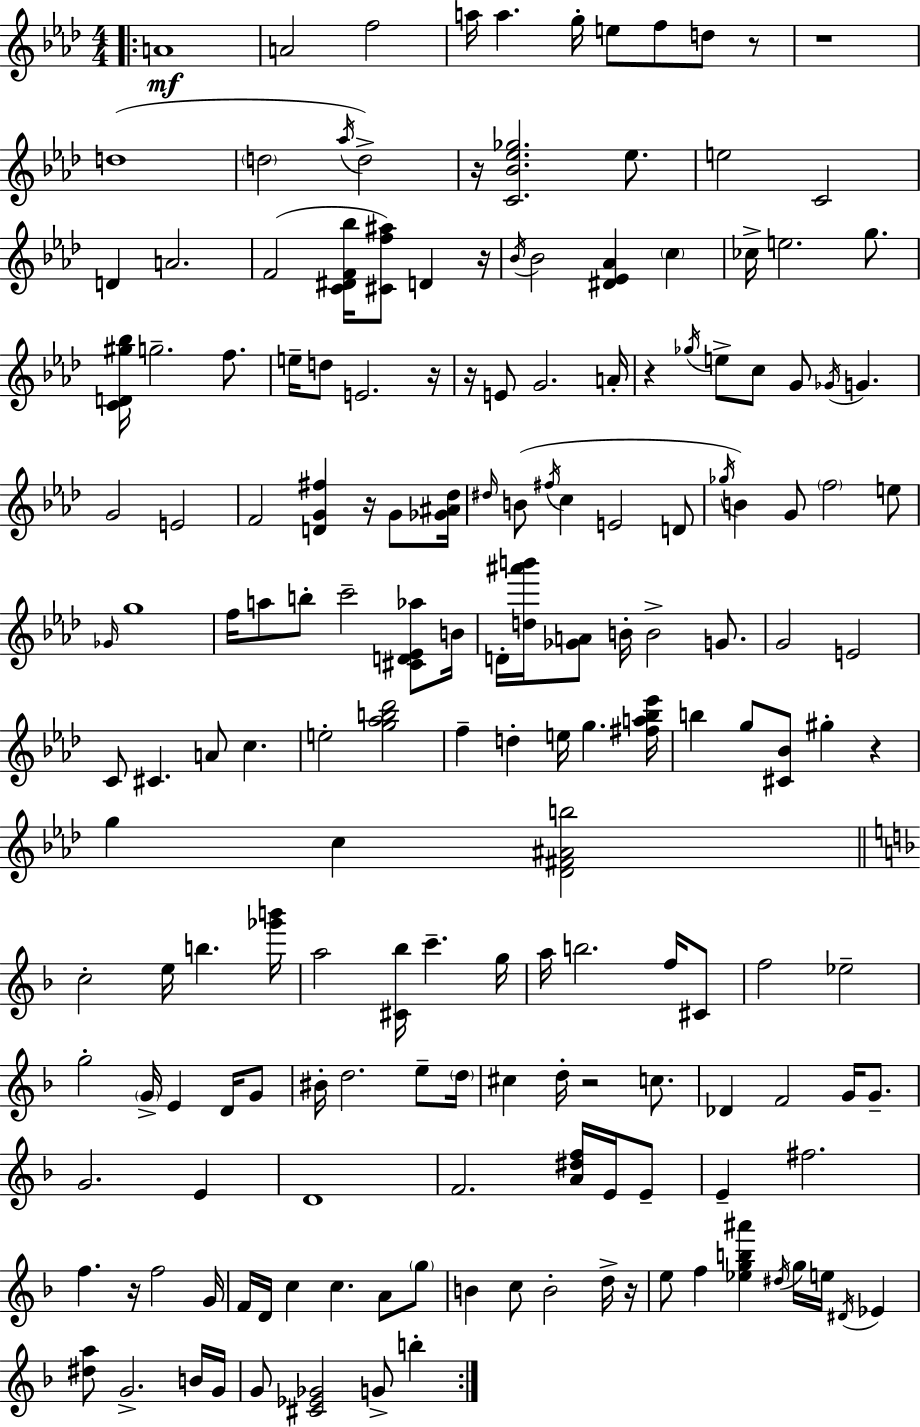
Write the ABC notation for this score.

X:1
T:
M:4/4
L:1/8
K:Fm
|: !mf!=A8 | =A4 f4 | =a/2 =a3 .g/2 =e f =d z | z8 |
(=d8 | =d4 {/a/2} !accent!=d4) | z/2 [CBe_g]6 e3/2 | =e4 C4 |
=D2 =A6 | (F4 [C^DFb]/2 [^Cf^a]) =D2 z/2 | {/B/2} B4 [^DEA]2 c2 | !accent!_c/2 =e6 g3/2 |
[C=D^gb]/2 !tenuto!=g6 f3/2 | !tenuto!=e/2 =d =E6 z/2 | z/2 =E G6 .=A/2 | z2 {/_g/2} !accent!=e c =G {/_G/2} =G3 |
G4 =E4 | F4 [=DG^f]2 z/2 G [_G^A_d]/2 | {^d/2} (=B {/^f/2} c2 =E4 =D | {/_g/2} =B2) =G f4 =e |
{_G/2} =g8 | f/2 =a .=b !tenuto!c'4 [^C=DE_a] =B/2 | .=D/2 [=d^a'=b']/2 [_G=A] .=B/2 !accent!=B4 =G3/2 | G4 =E4 |
C ^C3 =A =c3 | .=e4 [ga=bd']4 | !tenuto!f2 .=d2 =e/2 g3 [^f=ab_e']/2 | =b2 g [^C_B] .^g2 z2 |
g2 c2 [D^F^A=b]4 ||
K:F
.c4 e/2 =b3 [_g'=b']/2 | a4 [^Cb]/2 !tenuto!=c'3 g/2 | a/2 =b6 f/2 ^C | f4 !tenuto!_e4 |
.g4 !accent!G/2 E2 D/2 G | .^B/2 d6 !tenuto!e d/2 | ^c2 .d/2 z4 =c3/2 | _D2 F4 G/2 !tenuto!G3/2 |
G6 E2 | D8 | F6 [A^df]/2 E/2 !tenuto!E | !tenuto!E2 ^f6 |
f3 z/2 f4 G/2 | F/2 D/2 c2 c3 A g | =B2 c .=B4 !accent!d/2 z/2 | e f2 [_eg=b^a']2 {/^d/2} g/2 =e/2 {/^D/2} _E2 |
[^da] !accent!G6 =B/2 G/2 | G [^C_E_G]4 !accent!=G .=b2 :|